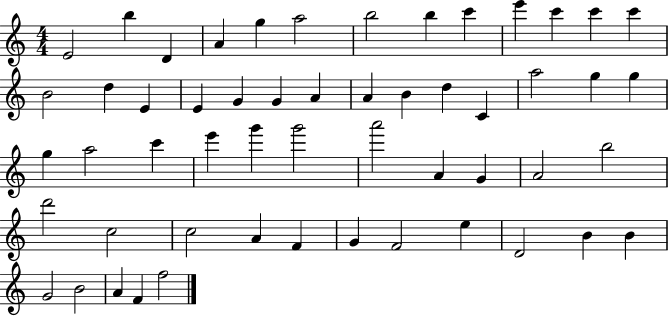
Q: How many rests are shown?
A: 0